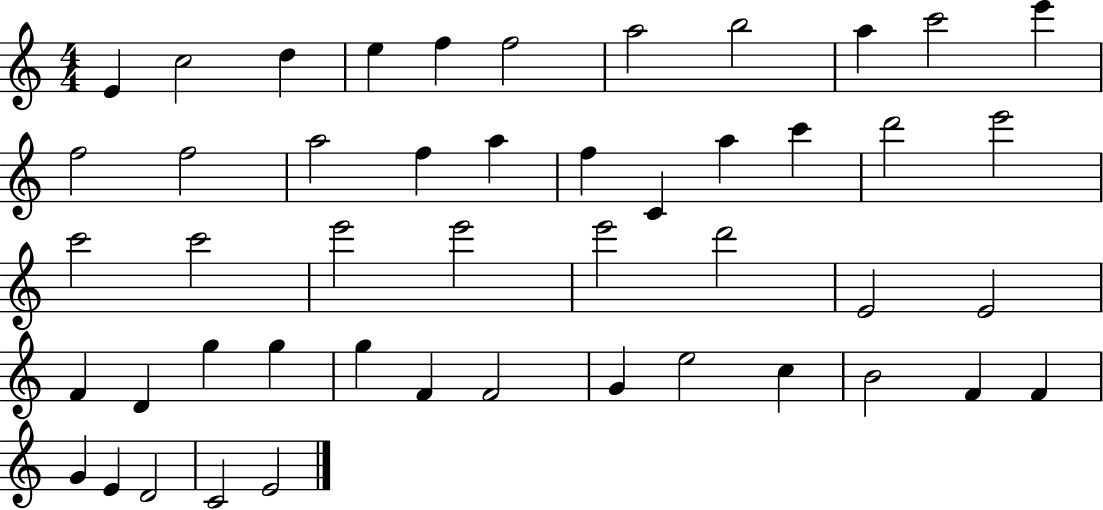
{
  \clef treble
  \numericTimeSignature
  \time 4/4
  \key c \major
  e'4 c''2 d''4 | e''4 f''4 f''2 | a''2 b''2 | a''4 c'''2 e'''4 | \break f''2 f''2 | a''2 f''4 a''4 | f''4 c'4 a''4 c'''4 | d'''2 e'''2 | \break c'''2 c'''2 | e'''2 e'''2 | e'''2 d'''2 | e'2 e'2 | \break f'4 d'4 g''4 g''4 | g''4 f'4 f'2 | g'4 e''2 c''4 | b'2 f'4 f'4 | \break g'4 e'4 d'2 | c'2 e'2 | \bar "|."
}